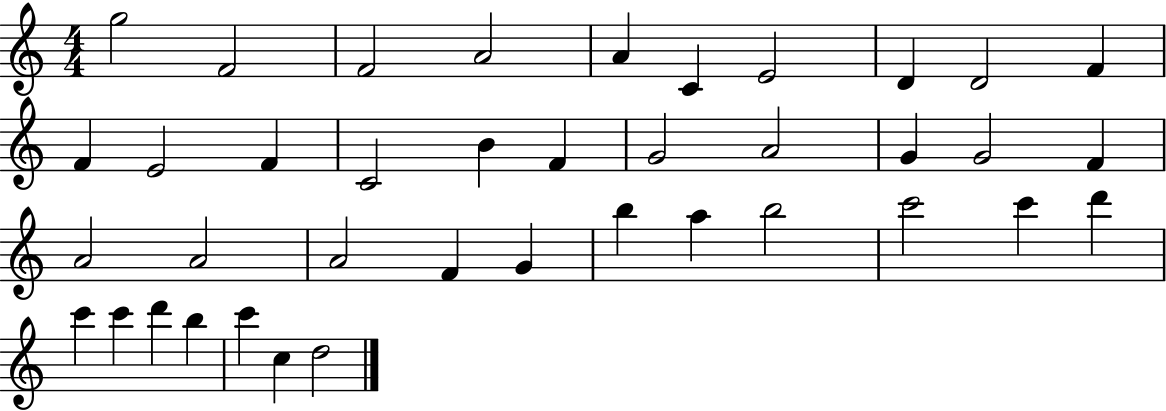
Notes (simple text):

G5/h F4/h F4/h A4/h A4/q C4/q E4/h D4/q D4/h F4/q F4/q E4/h F4/q C4/h B4/q F4/q G4/h A4/h G4/q G4/h F4/q A4/h A4/h A4/h F4/q G4/q B5/q A5/q B5/h C6/h C6/q D6/q C6/q C6/q D6/q B5/q C6/q C5/q D5/h